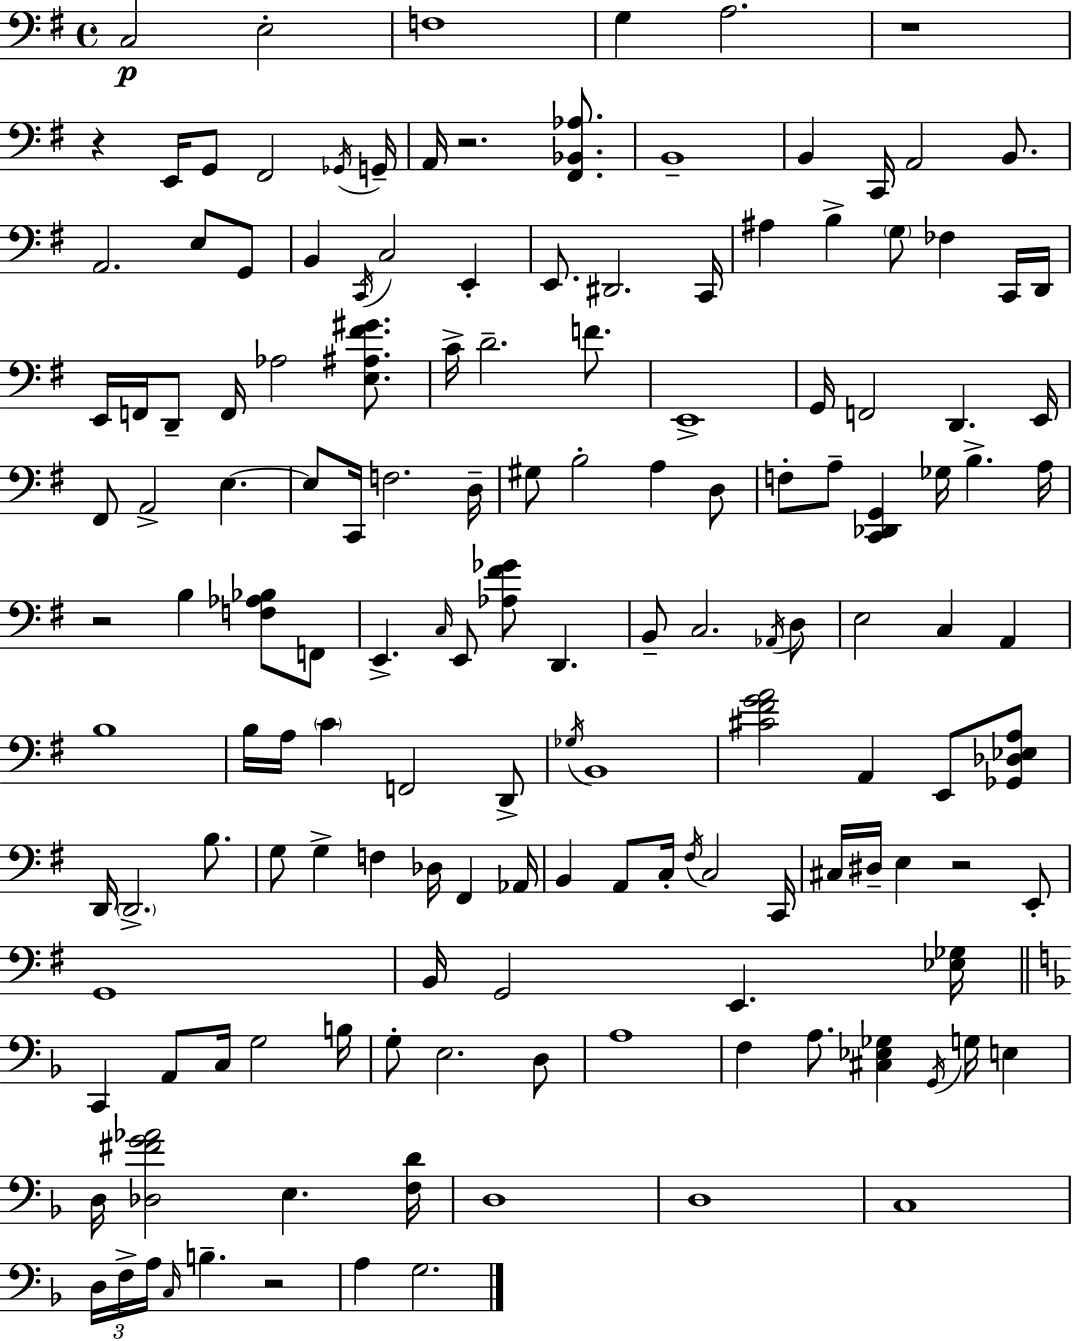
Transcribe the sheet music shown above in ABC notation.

X:1
T:
M:C
L:1/8
K:Em clef=bass
!p!C,4 .E,4 | =F,8 | G,2 A,6 | z8 |
z2 E,,/2 G,, F,,4 {/_G,,/2} !tenuto!=G,,/2 | A,,/2 z6 [F,,_B,,_A,]3/2 | !tenuto!B,,8 | B,,2 C,,/2 A,,4 B,,3/2 |
A,,6 E, G,, | B,,2 {/C,,/2} C,4 .E,,2 | E,,3/2 ^D,,6 C,,/2 | ^A,2 !accent!B,2 G, _F,2 C,,/2 D,,/2 |
E,,/2 =F,,/2 !tenuto!D,, =F,,/2 _A,4 [E,^A,^F^G]3/2 | !accent!C/2 !tenuto!D6 =F3/2 | !accent!E,,8 | G,,/2 =F,,4 D,,3 E,,/2 |
F,, !accent!A,,4 E,3- | E, C,,/2 =F,6 !tenuto!D,/2 | ^G, .B,4 A,2 D, | .=F, !tenuto!A, [C,,_D,,G,,]2 _G,/2 !accent!B,3 A,/2 |
z4 B,2 [=F,_A,_B,] =F,, | !accent!E,,3 {C,/2} E,, [_A,F_G] D,,3 | !tenuto!B,, C,6 {/_A,,/2} D, | E,4 C,2 A,,2 |
B,8 | B,/2 A,/2 C2 =F,,4 !accent!D,, | {/_G,/2} B,,8 | [^CFGA]4 A,,2 E,, [_G,,_D,_E,A,] |
D,,/2 !accent!D,,6 B,3/2 | G, !accent!G,2 =F,2 _D,/2 ^F,,2 _A,,/2 | B,,2 A,, .C,/2 {/F,/2} C,4 C,,/2 | ^C,/2 !tenuto!^D,/2 E,2 z4 .E,, |
G,,8 | B,,/2 G,,4 E,,3 [_E,_G,]/2 ||
K:Dm clef=bass
C,,2 A,, C,/2 G,4 =B,/2 | .G, E,6 D, | A,8 | F,2 A,3/2 [^C,_E,_G,]2 {/=G,,/2} =G,/2 =E,2 |
D,/2 [_D,^FG_A]4 E,3 [=F,=D]/2 | D,8 | D,8 | C,8 |
(3D,/2 !accent!F,/2 A,/2 {C,/2} !tenuto!=B,3 z4 | A,2 G,6 |]